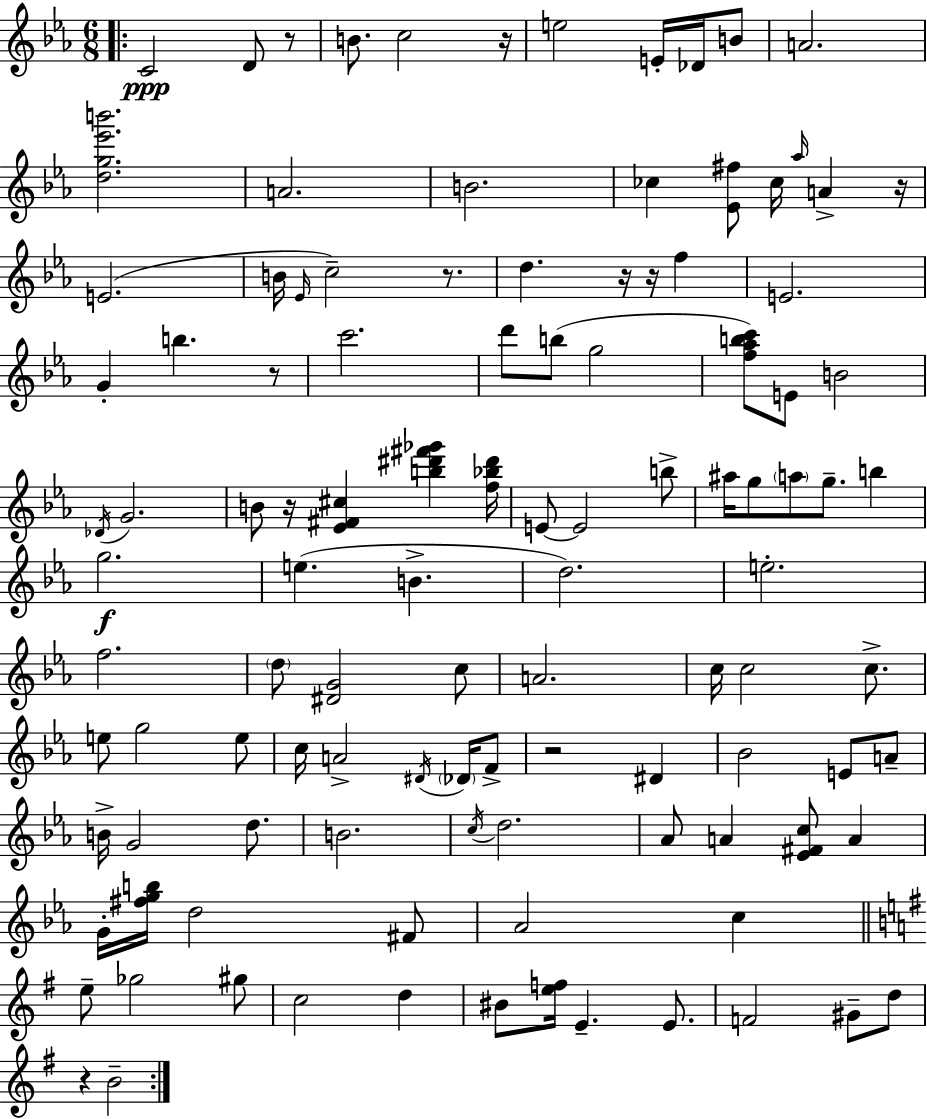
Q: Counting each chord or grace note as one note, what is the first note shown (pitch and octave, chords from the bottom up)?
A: C4